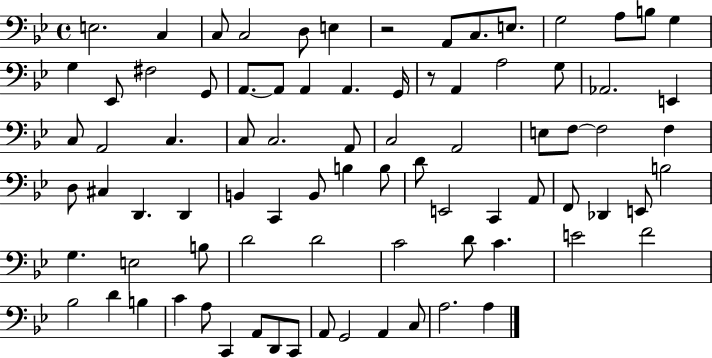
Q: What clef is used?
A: bass